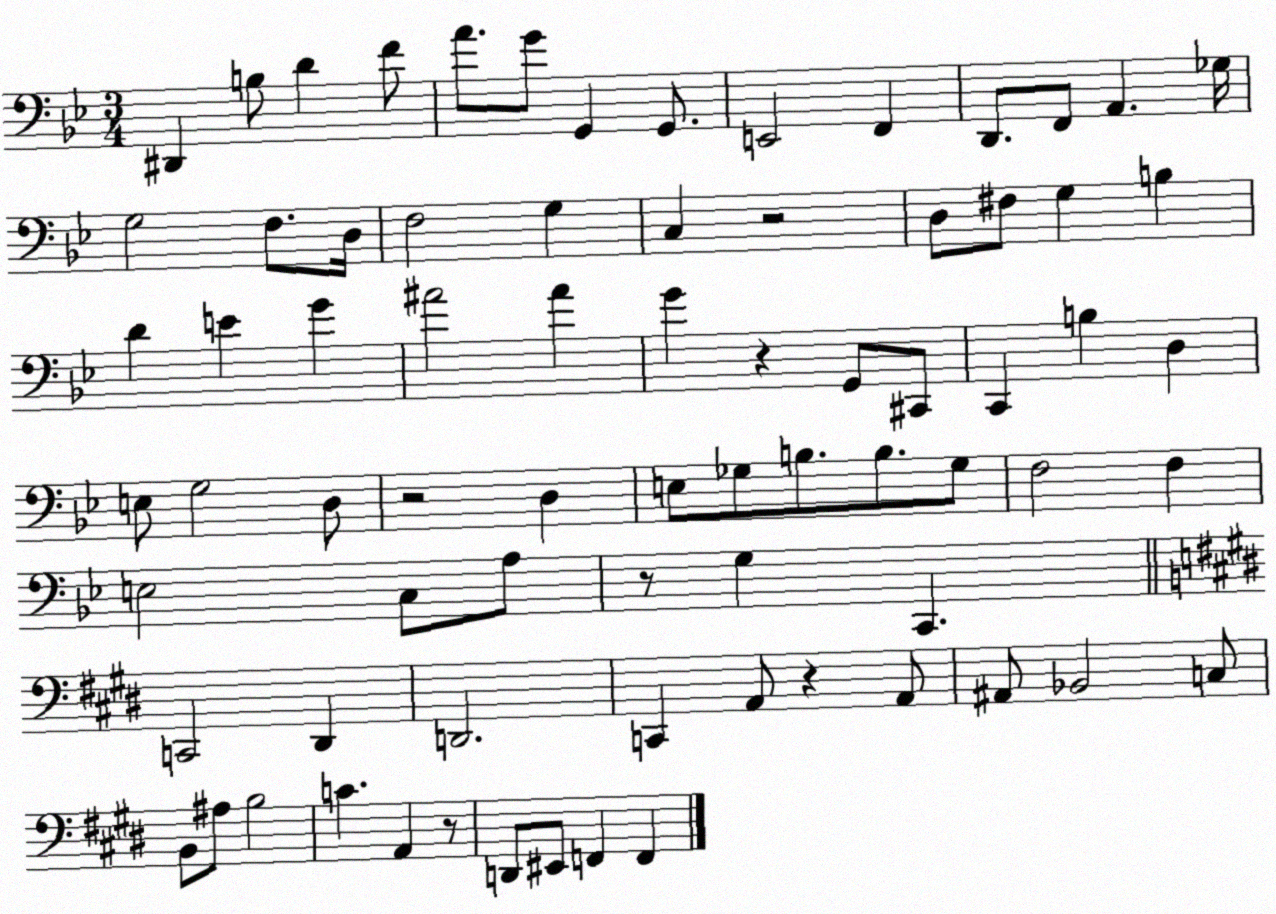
X:1
T:
M:3/4
L:1/8
K:Bb clef=bass
^D,,2 =B, =D2 F | A3/2 G G,,2 G,,3/2 | =E,,4 F,,2 | D,,3/2 F,, A,,3 _G,/2 |
G,4 F,3/2 D,/2 | F,4 G,2 | C,2 z4 | D, ^F, G,2 =B,2 |
D2 =E2 G2 | ^A4 ^A2 | G2 z2 G,, ^C,, | C,,2 =B,2 D,2 |
=E, G,4 D, | z4 D,2 | =E, _G, =B,3/2 =B,3/2 _G, | F,4 F,2 |
=E,4 C, A, | z G,2 C,,3 ||
K:E clef=bass
=C,,4 D,,2 | =D,,6 | =C,,2 A,, z2 A,, | ^A,, _B,,4 =C, |
B,, ^A, B,4 | =C3 A,,2 z | =D,, ^E,, =F,,2 =F,,2 |]